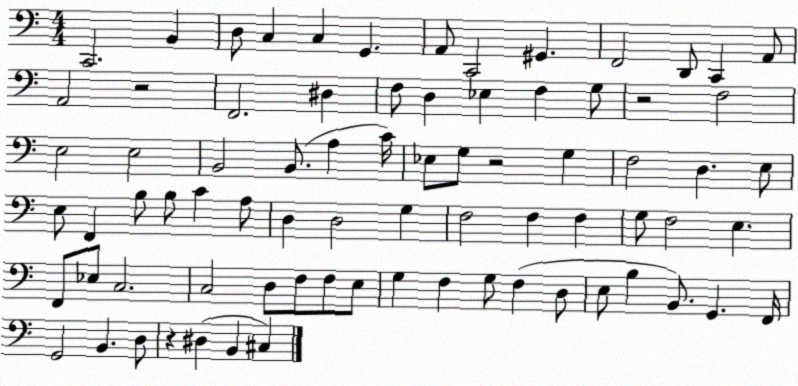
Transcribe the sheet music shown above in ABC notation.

X:1
T:
M:4/4
L:1/8
K:C clef=bass
C,,6 B,,2 | D, C,2 C,2 G,,3 | A,, C,,4 ^G,,3 | F,,4 D,, C,,2 A,, |
A,,4 z4 | F,,6 ^D,2 | F, D,2 _E,2 F,2 G, | z4 F,4 |
E,4 E,4 | B,,4 (B,,3/2 A,2 C/2) | _E, G, z4 G,2 | F,4 D,3 E, |
E, F,,2 B, B, C2 A, | D,2 D,4 G,2 | F,4 F,2 F,2 | G, F,4 E,3 |
F,, _E, C,6 | C,4 D, F, F, E, | G,2 F,2 G, (F,2 D, | E, B,2 B,,3/2) G,,3 F,,/2 |
G,,4 B,,3 D, | z2 (^D,2 B,,2 ^C,2) |]